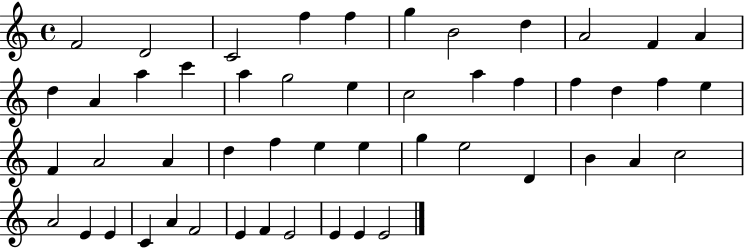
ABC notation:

X:1
T:
M:C
L:1/8
K:C
F4 D4 | C4 f2 f2 | g2 B4 d2 | A4 F2 A2 |
d2 A2 a2 c'2 | a2 g4 e2 | c4 a2 f2 | f2 d2 f2 e2 |
F2 A4 A2 | d2 f2 e2 e2 | g2 e4 D2 | B2 A2 c4 |
A4 E2 E2 | C2 A2 F4 | E2 F2 E4 | E2 E2 E4 |]